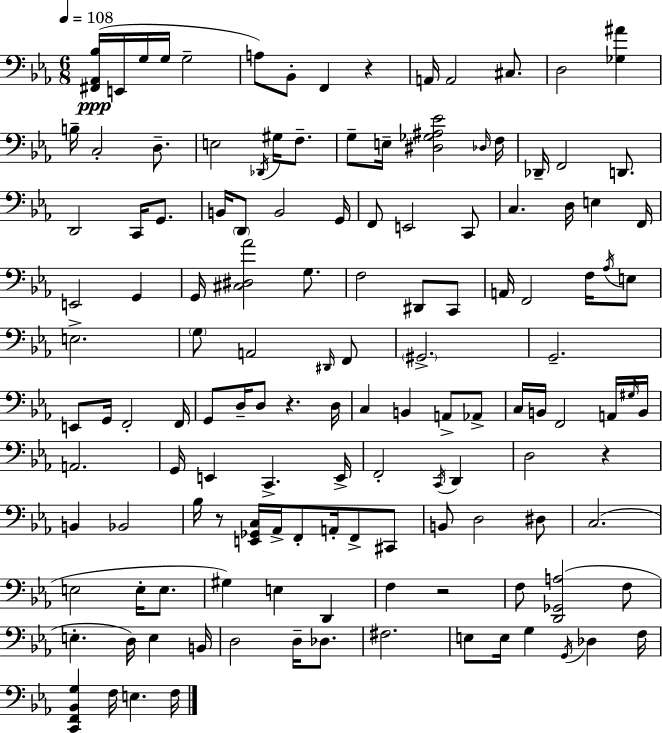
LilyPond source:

{
  \clef bass
  \numericTimeSignature
  \time 6/8
  \key ees \major
  \tempo 4 = 108
  <fis, aes, bes>16(\ppp e,16 g16 g16 g2-- | a8) bes,8-. f,4 r4 | a,16 a,2 cis8. | d2 <ges ais'>4 | \break b16-- c2-. d8.-- | e2 \acciaccatura { des,16 } gis16 f8.-- | g8-- e16-- <dis ges ais ees'>2 \grace { des16 } f16 | des,16-- f,2 d,8. | \break d,2 c,16 g,8. | b,16 \parenthesize d,8 b,2 g,16 | f,8 e,2 c,8 | c4. d16 e4 f,16 | \break e,2 g,4 | g,16 <cis dis aes'>2 g8. | f2 dis,8 c,8 | a,16 f,2 f16 \acciaccatura { aes16 } e8 | \break e2.-> | \parenthesize g8 a,2 \grace { dis,16 } f,8 | \parenthesize gis,2.-> | g,2.-- | \break e,8 g,16 f,2-. f,16 | g,8 d16-- d8 r4. d16 | c4 b,4 a,8-> aes,8-> | c16 b,16 f,2 a,16 \grace { gis16 } b,16 | \break a,2. | g,16 e,4 c,4.-> e,16-> | f,2-. \acciaccatura { c,16 } d,4 | d2 r4 | \break b,4 bes,2 | bes16 r8 <e, ges, c>16 aes,16-> f,8-. a,16-. f,8-> cis,8 | b,8 d2 dis8 | c2.( | \break e2 e16-. e8. | gis4) e4 d,4 | f4 r2 | f8 <d, ges, a>2( f8 | \break e4.-. d16) e4 b,16 | d2 d16-- des8. | fis2. | e8 e16 g4 \acciaccatura { g,16 } des4 f16 | \break <c, f, bes, g>4 f16 e4. f16 | \bar "|."
}